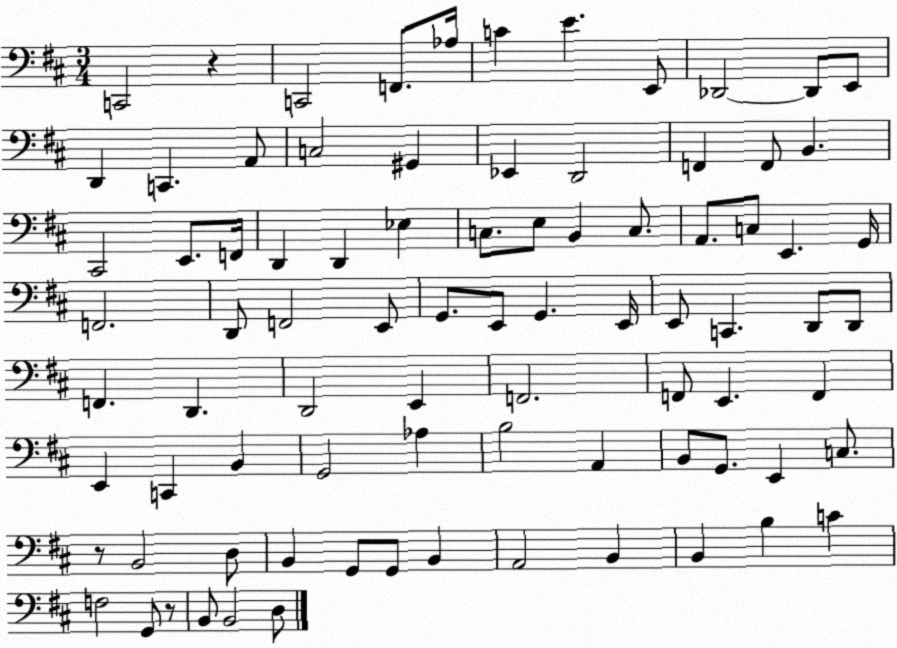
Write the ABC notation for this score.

X:1
T:
M:3/4
L:1/8
K:D clef=bass
=C,,4 z2 | =C,,4 =F,,3/2 _A,/2 | =C2 E3 E,, | _D,,4- _D,, E,, |
D,,2 =C,,3 A,, | =C,4 ^G,,2 | _E,,2 D,,4 | =F,,2 =F,, B,,3 |
C,,4 E,,3/2 =F,,/2 | D,,2 D,,2 _E,2 | =C,3/2 E, B,,2 =C,3/2 | A,,3/2 =C, E,,3 G,,/2 |
=F,,6 | D,, =F,,4 E,, | G,,3/2 E,, G,,3 E,,/2 | E,, =C,,3 D,, D,, |
=F,,3 D,,3 | D,,4 E,,2 | =F,,6 | =F,, E,,3 =F,,2 |
E,,2 =C,,2 B,,2 | G,,4 _A,2 | B,4 A,,2 | B,, G,,3/2 E,,2 =C,3/2 |
z B,,4 D, | B,,2 G,, G,, B,,2 | A,,4 B,,2 | B,,2 B,2 =C2 |
=F,4 G,, z | B,, B,,4 D, |]